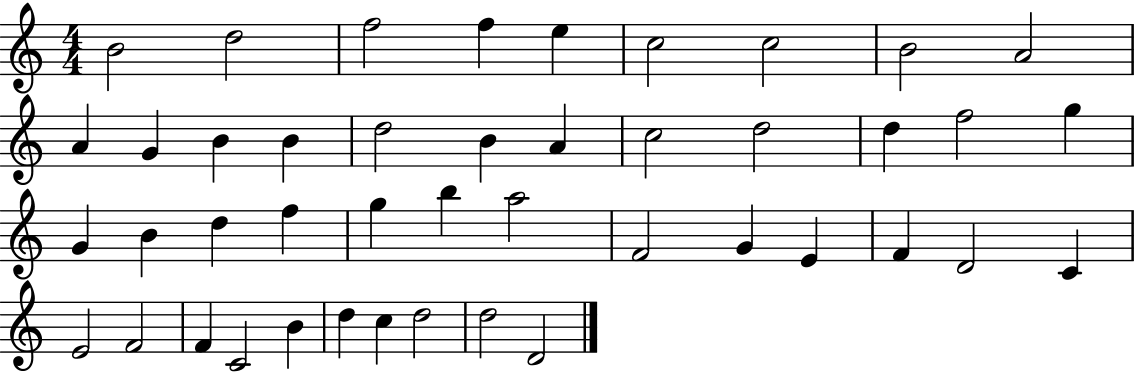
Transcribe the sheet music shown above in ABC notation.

X:1
T:
M:4/4
L:1/8
K:C
B4 d4 | f4 f2 e2 | c4 c4 | B4 A4 |
A2 G2 B2 B2 | d4 B2 A2 | c4 d4 | d2 f4 g2 |
G2 B2 d2 f2 | g2 b2 a4 | F4 G2 E2 | F2 D4 C2 |
E4 F4 | F2 C4 B2 | d2 c2 d4 | d4 D4 |]